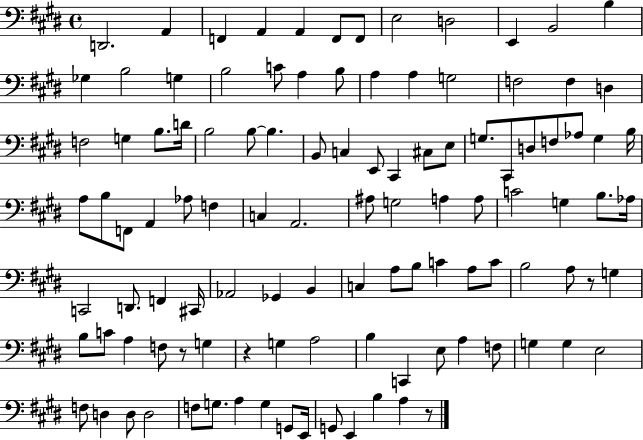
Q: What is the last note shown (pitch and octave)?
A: A3